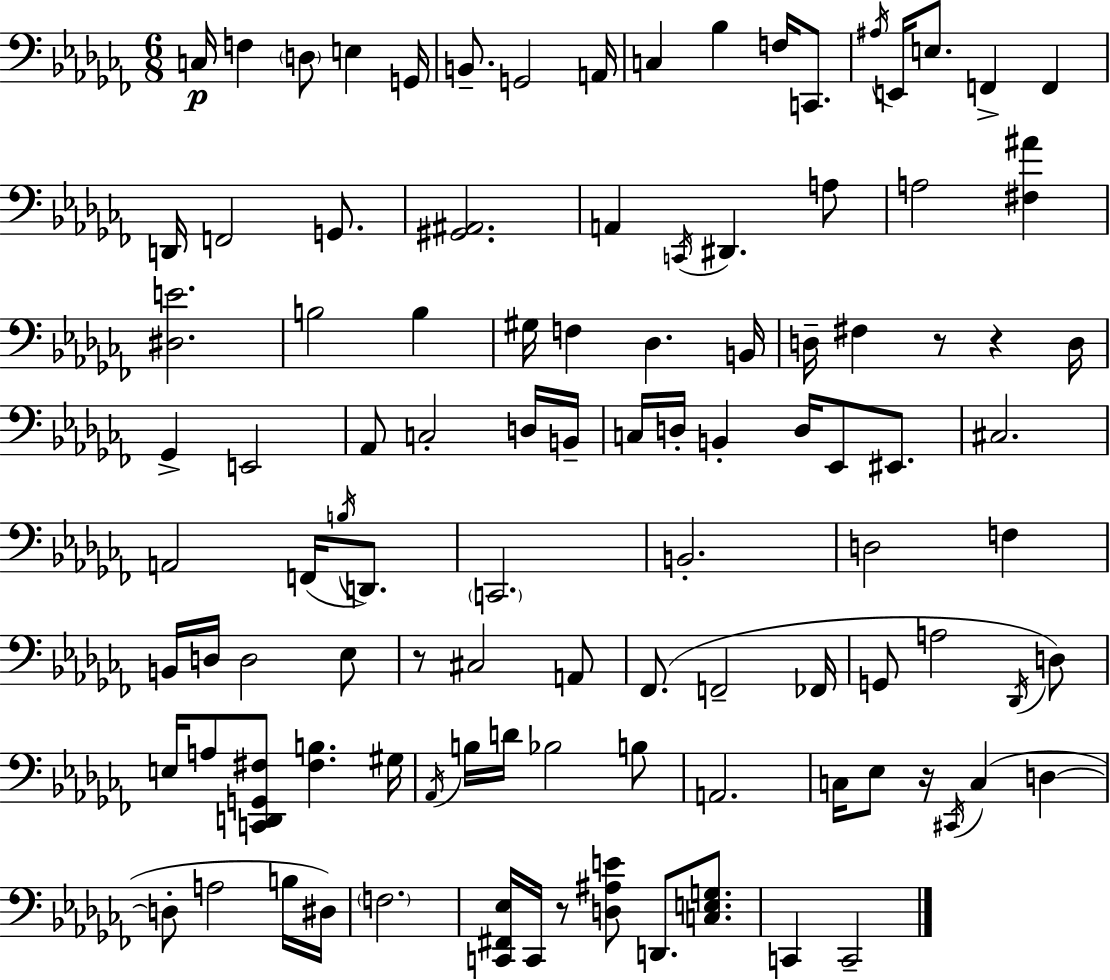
{
  \clef bass
  \numericTimeSignature
  \time 6/8
  \key aes \minor
  c16\p f4 \parenthesize d8 e4 g,16 | b,8.-- g,2 a,16 | c4 bes4 f16 c,8. | \acciaccatura { ais16 } e,16 e8. f,4-> f,4 | \break d,16 f,2 g,8. | <gis, ais,>2. | a,4 \acciaccatura { c,16 } dis,4. a8 | a2 <fis ais'>4 | \break <dis e'>2. | b2 b4 | gis16 f4 des4. b,16 | d16-- fis4 r8 r4 d16 | \break ges,4-> e,2 | aes,8 c2-. d16 b,16-- | c16 d16-. b,4-. d16 ees,8 eis,8. | cis2. | \break a,2 f,16( \acciaccatura { b16 } d,8.) | \parenthesize c,2. | b,2.-. | d2 f4 | \break b,16 d16 d2 ees8 | r8 cis2 a,8 | fes,8.( f,2-- fes,16 | g,8 a2 \acciaccatura { des,16 }) d8 | \break e16 a8 <c, d, g, fis>8 <fis b>4. gis16 | \acciaccatura { aes,16 } b16 d'16 bes2 b8 | a,2. | c16 ees8 r16 \acciaccatura { cis,16 } c4( d4~ | \break d8-. a2 b16 dis16) | \parenthesize f2. | <c, fis, ees>16 c,16 r8 <d ais e'>8 d,8. <c e g>8. | c,4 c,2-- | \break \bar "|."
}